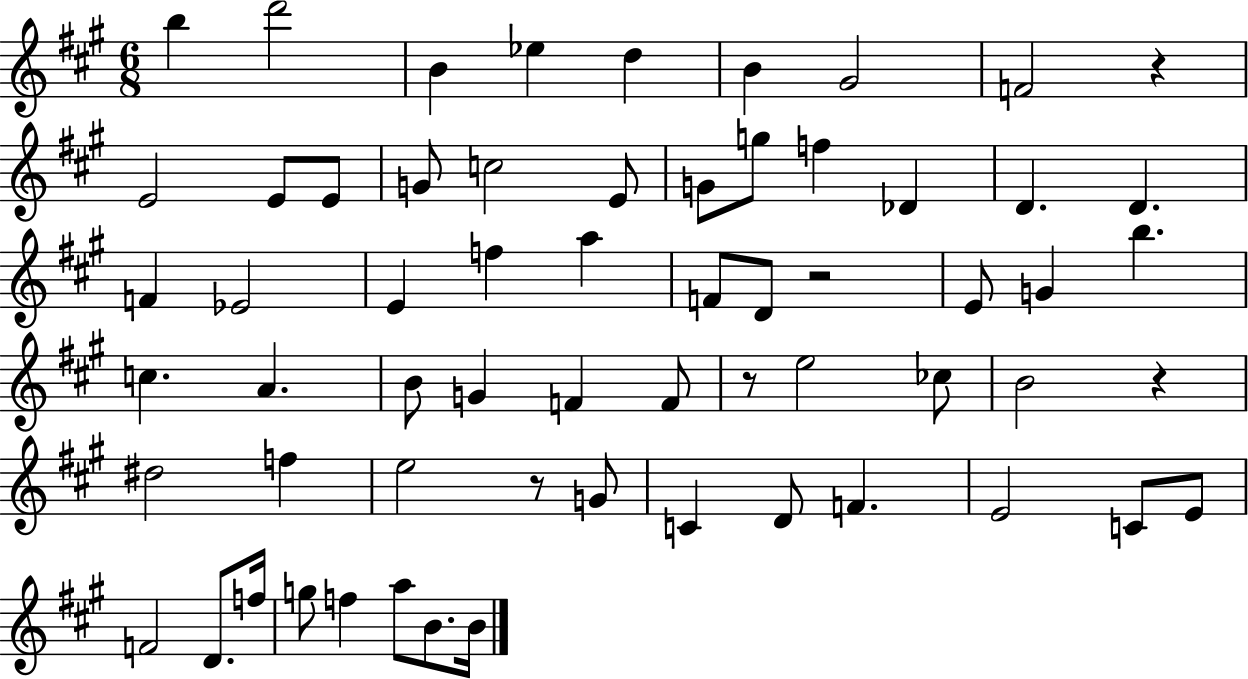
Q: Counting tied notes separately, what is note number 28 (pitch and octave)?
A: E4